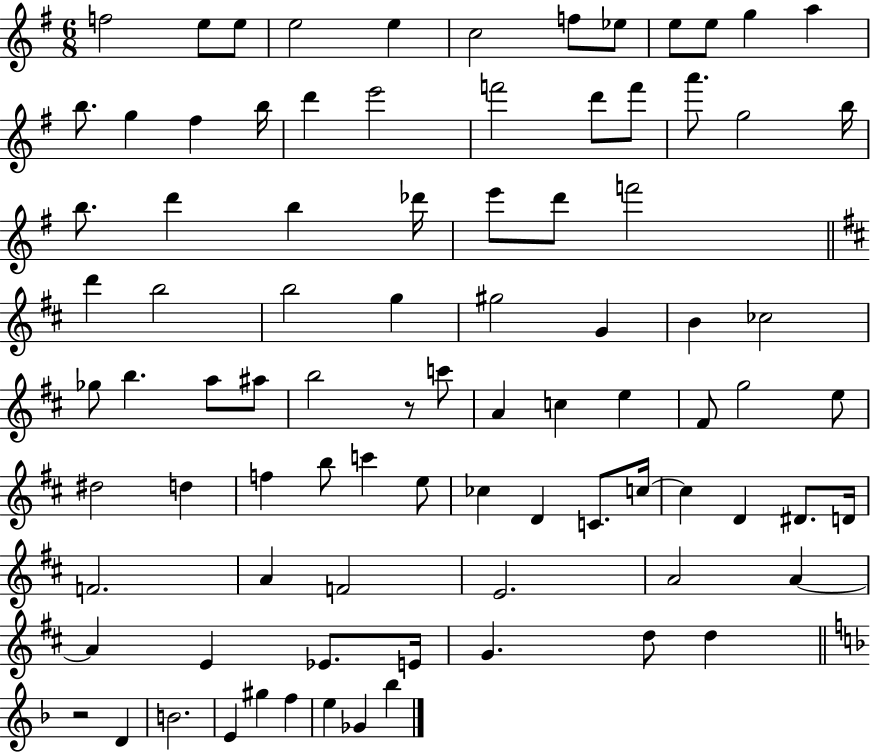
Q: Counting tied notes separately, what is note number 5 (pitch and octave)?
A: E5